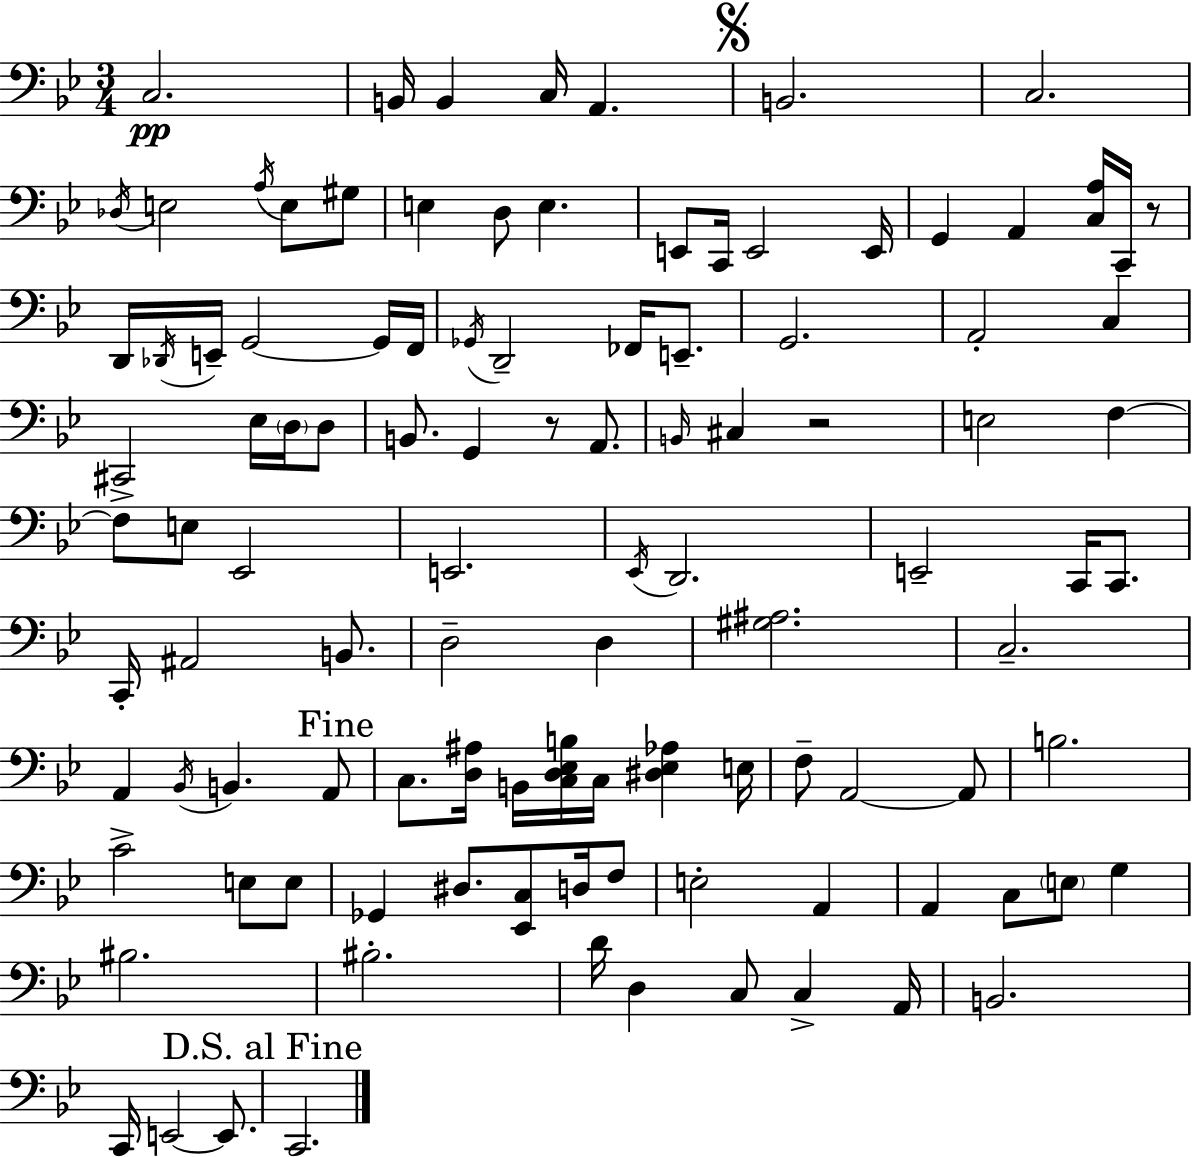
{
  \clef bass
  \numericTimeSignature
  \time 3/4
  \key bes \major
  c2.\pp | b,16 b,4 c16 a,4. | \mark \markup { \musicglyph "scripts.segno" } b,2. | c2. | \break \acciaccatura { des16 } e2 \acciaccatura { a16 } e8 gis8 | e4 d8 e4. | e,8 c,16 e,2 e,16 | g,4 a,4 <c a>16 c,16-- r8 | \break d,16 \acciaccatura { des,16 } e,16-- g,2~ g,16 f,16 | \acciaccatura { ges,16 } d,2-- fes,16 e,8.-- | g,2. | a,2-. c4 | \break cis,2-> ees16 \parenthesize d16 d8 | b,8. g,4 r8 a,8. | \grace { b,16 } cis4 r2 | e2 f4~ | \break f8 e8 ees,2 | e,2. | \acciaccatura { ees,16 } d,2. | e,2-- c,16 c,8. | \break c,16-. ais,2 b,8. | d2-- d4 | <gis ais>2. | c2.-- | \break a,4 \acciaccatura { bes,16 } b,4. a,8 | \once \override Score.RehearsalMark.break-visibility = #begin-of-line-invisible \once \override Score.RehearsalMark.self-alignment-X = #RIGHT \mark "Fine" c8. <d ais>16 b,16 <c d ees b>16 c16 <dis ees aes>4 e16 | f8-- a,2~ a,8 | b2. | \break c'2-> e8 e8 | ges,4 dis8. <ees, c>8 d16 f8 | e2-. a,4 | a,4 c8 \parenthesize e8 g4 | \break bis2. | bis2.-. | d'16 d4 c8 c4-> a,16 | b,2. | \break c,16 e,2~ e,8. | c,2. | \once \override Score.RehearsalMark.break-visibility = #begin-of-line-invisible \once \override Score.RehearsalMark.self-alignment-X = #RIGHT \mark "D.S. al Fine" \bar "|."
}